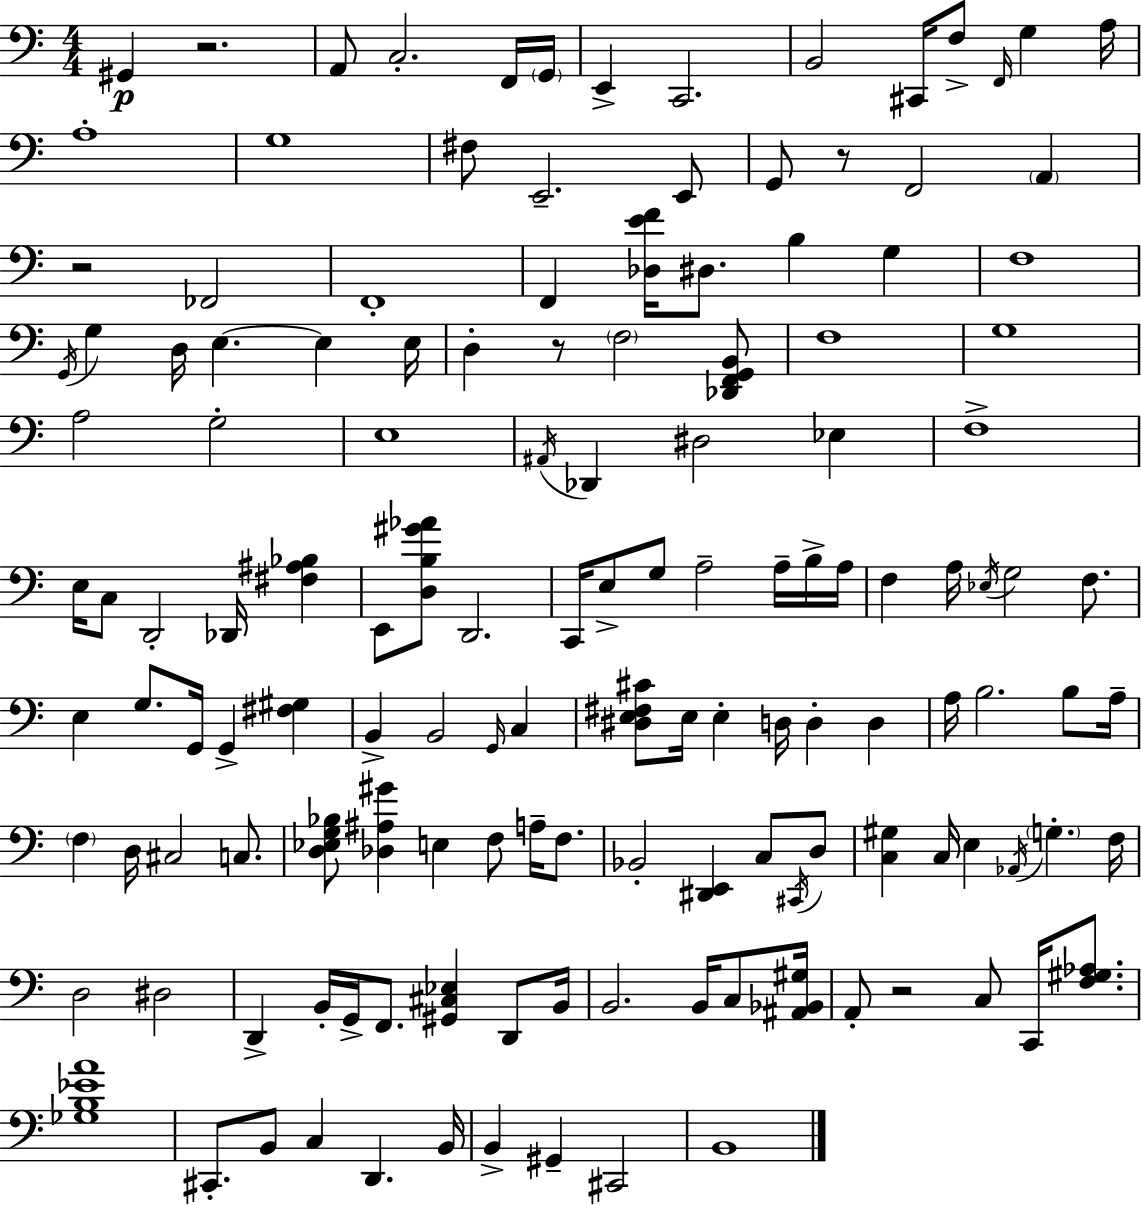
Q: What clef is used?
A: bass